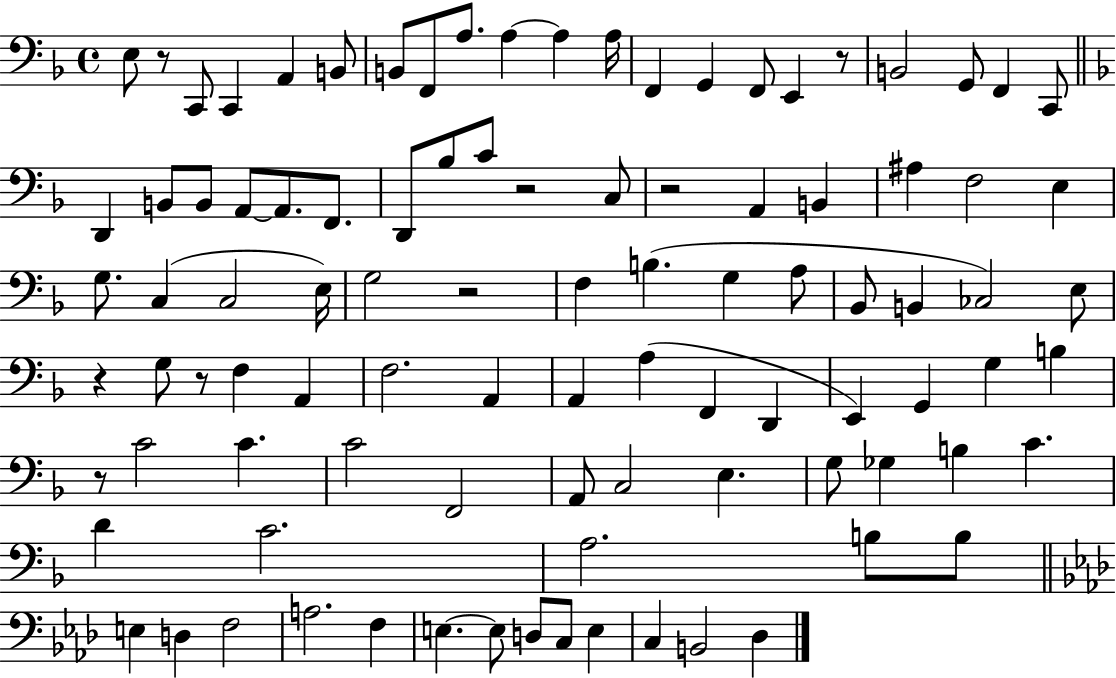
{
  \clef bass
  \time 4/4
  \defaultTimeSignature
  \key f \major
  e8 r8 c,8 c,4 a,4 b,8 | b,8 f,8 a8. a4~ a4 a16 | f,4 g,4 f,8 e,4 r8 | b,2 g,8 f,4 c,8 | \break \bar "||" \break \key d \minor d,4 b,8 b,8 a,8~ a,8. f,8. | d,8 bes8 c'8 r2 c8 | r2 a,4 b,4 | ais4 f2 e4 | \break g8. c4( c2 e16) | g2 r2 | f4 b4.( g4 a8 | bes,8 b,4 ces2) e8 | \break r4 g8 r8 f4 a,4 | f2. a,4 | a,4 a4( f,4 d,4 | e,4) g,4 g4 b4 | \break r8 c'2 c'4. | c'2 f,2 | a,8 c2 e4. | g8 ges4 b4 c'4. | \break d'4 c'2. | a2. b8 b8 | \bar "||" \break \key f \minor e4 d4 f2 | a2. f4 | e4.~ e8 d8 c8 e4 | c4 b,2 des4 | \break \bar "|."
}